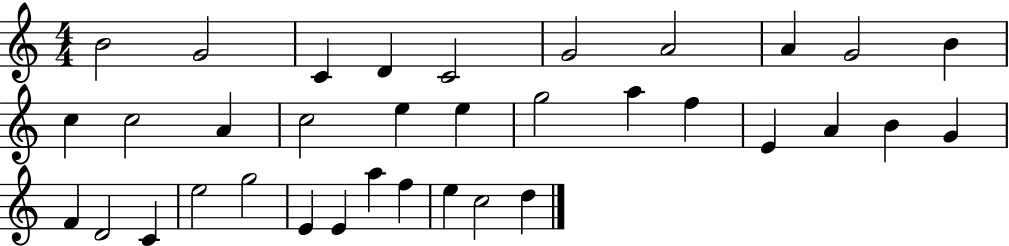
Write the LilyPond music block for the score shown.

{
  \clef treble
  \numericTimeSignature
  \time 4/4
  \key c \major
  b'2 g'2 | c'4 d'4 c'2 | g'2 a'2 | a'4 g'2 b'4 | \break c''4 c''2 a'4 | c''2 e''4 e''4 | g''2 a''4 f''4 | e'4 a'4 b'4 g'4 | \break f'4 d'2 c'4 | e''2 g''2 | e'4 e'4 a''4 f''4 | e''4 c''2 d''4 | \break \bar "|."
}